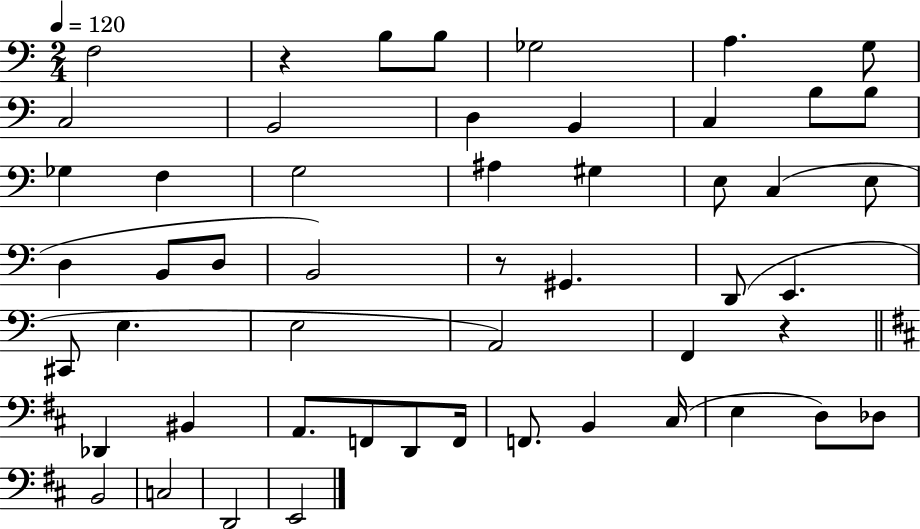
F3/h R/q B3/e B3/e Gb3/h A3/q. G3/e C3/h B2/h D3/q B2/q C3/q B3/e B3/e Gb3/q F3/q G3/h A#3/q G#3/q E3/e C3/q E3/e D3/q B2/e D3/e B2/h R/e G#2/q. D2/e E2/q. C#2/e E3/q. E3/h A2/h F2/q R/q Db2/q B#2/q A2/e. F2/e D2/e F2/s F2/e. B2/q C#3/s E3/q D3/e Db3/e B2/h C3/h D2/h E2/h